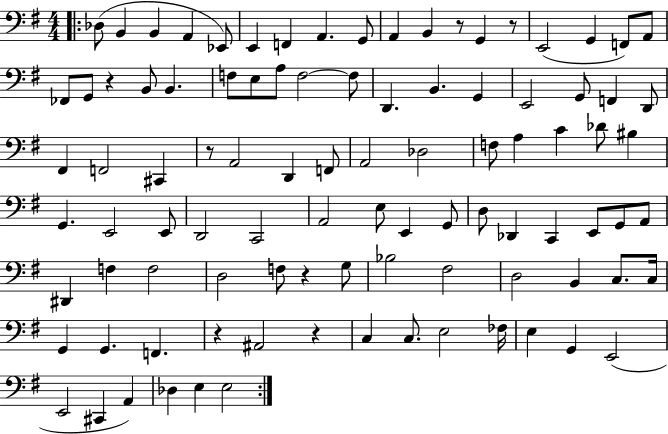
{
  \clef bass
  \numericTimeSignature
  \time 4/4
  \key g \major
  \repeat volta 2 { \bar ".|:" des8( b,4 b,4 a,4 ees,8) | e,4 f,4 a,4. g,8 | a,4 b,4 r8 g,4 r8 | e,2( g,4 f,8) a,8 | \break fes,8 g,8 r4 b,8 b,4. | f8 e8 a8 f2~ f8 | d,4. b,4. g,4 | e,2 g,8 f,4 d,8 | \break fis,4 f,2 cis,4 | r8 a,2 d,4 f,8 | a,2 des2 | f8 a4 c'4 des'8 bis4 | \break g,4. e,2 e,8 | d,2 c,2 | a,2 e8 e,4 g,8 | d8 des,4 c,4 e,8 g,8 a,8 | \break dis,4 f4 f2 | d2 f8 r4 g8 | bes2 fis2 | d2 b,4 c8. c16 | \break g,4 g,4. f,4. | r4 ais,2 r4 | c4 c8. e2 fes16 | e4 g,4 e,2( | \break e,2 cis,4 a,4) | des4 e4 e2 | }
}